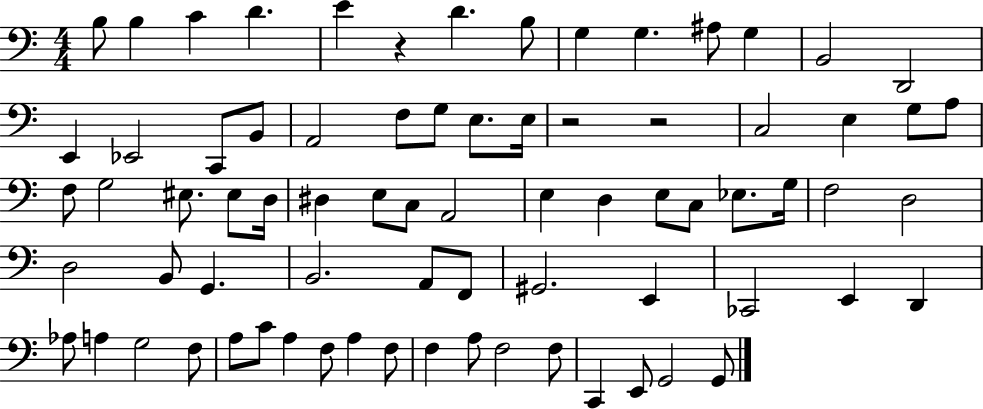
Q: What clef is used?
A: bass